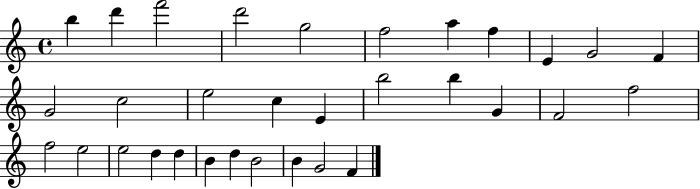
B5/q D6/q F6/h D6/h G5/h F5/h A5/q F5/q E4/q G4/h F4/q G4/h C5/h E5/h C5/q E4/q B5/h B5/q G4/q F4/h F5/h F5/h E5/h E5/h D5/q D5/q B4/q D5/q B4/h B4/q G4/h F4/q